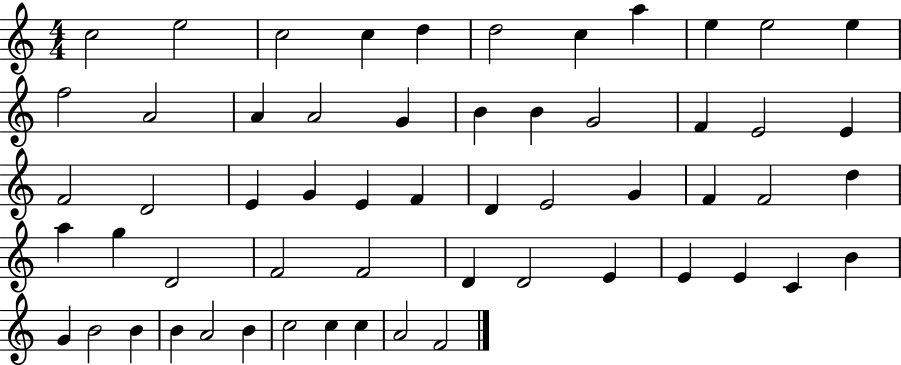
X:1
T:
M:4/4
L:1/8
K:C
c4 e4 | c4 c2 d2 | d4 c2 a2 | e2 e4 e2 |
f4 A4 | A2 A4 G2 | B2 B2 G4 | F2 E4 E2 |
F4 D4 | E2 G2 E2 F2 | D2 E4 G2 | F2 F4 d2 |
a2 g2 D4 | F4 F4 | D2 D4 E2 | E2 E2 C2 B2 |
G2 B4 B2 | B2 A4 B2 | c4 c2 c2 | A4 F4 |]